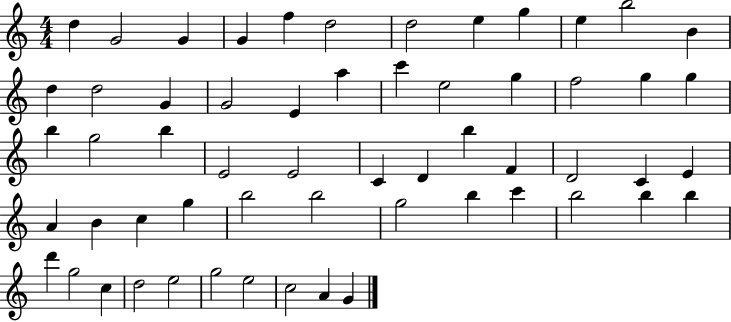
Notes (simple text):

D5/q G4/h G4/q G4/q F5/q D5/h D5/h E5/q G5/q E5/q B5/h B4/q D5/q D5/h G4/q G4/h E4/q A5/q C6/q E5/h G5/q F5/h G5/q G5/q B5/q G5/h B5/q E4/h E4/h C4/q D4/q B5/q F4/q D4/h C4/q E4/q A4/q B4/q C5/q G5/q B5/h B5/h G5/h B5/q C6/q B5/h B5/q B5/q D6/q G5/h C5/q D5/h E5/h G5/h E5/h C5/h A4/q G4/q